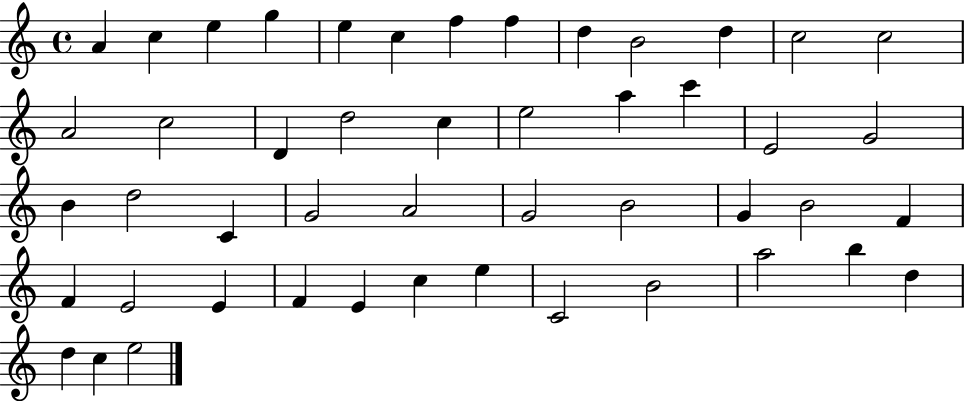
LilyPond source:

{
  \clef treble
  \time 4/4
  \defaultTimeSignature
  \key c \major
  a'4 c''4 e''4 g''4 | e''4 c''4 f''4 f''4 | d''4 b'2 d''4 | c''2 c''2 | \break a'2 c''2 | d'4 d''2 c''4 | e''2 a''4 c'''4 | e'2 g'2 | \break b'4 d''2 c'4 | g'2 a'2 | g'2 b'2 | g'4 b'2 f'4 | \break f'4 e'2 e'4 | f'4 e'4 c''4 e''4 | c'2 b'2 | a''2 b''4 d''4 | \break d''4 c''4 e''2 | \bar "|."
}